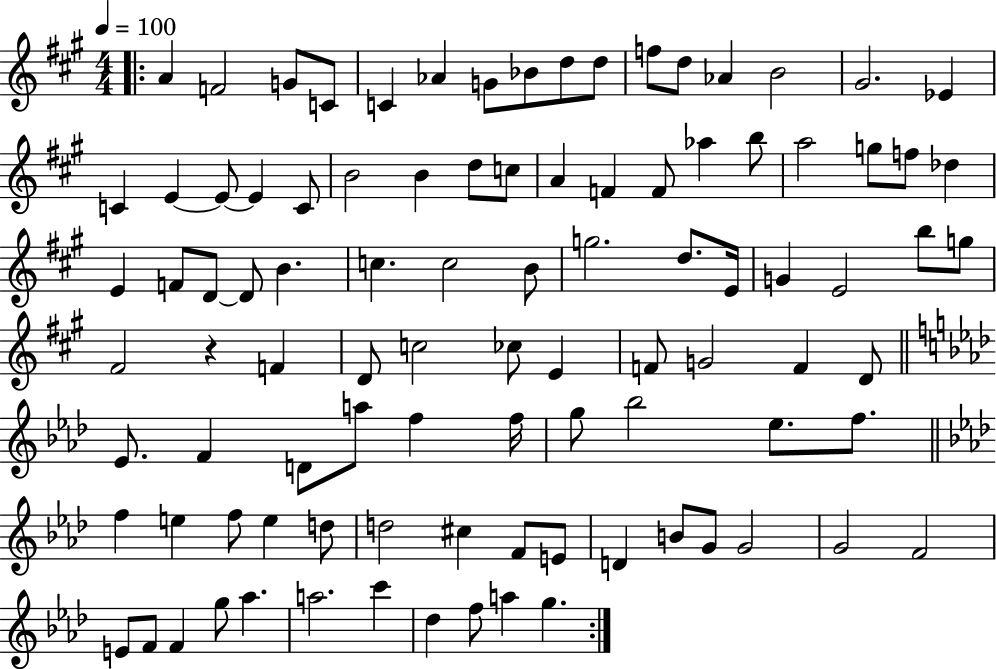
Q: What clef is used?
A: treble